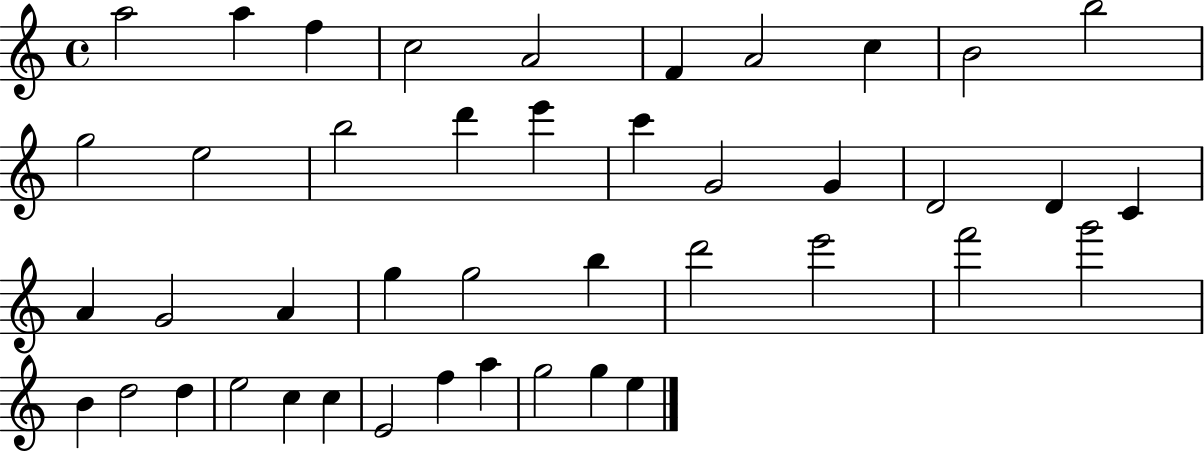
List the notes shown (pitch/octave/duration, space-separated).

A5/h A5/q F5/q C5/h A4/h F4/q A4/h C5/q B4/h B5/h G5/h E5/h B5/h D6/q E6/q C6/q G4/h G4/q D4/h D4/q C4/q A4/q G4/h A4/q G5/q G5/h B5/q D6/h E6/h F6/h G6/h B4/q D5/h D5/q E5/h C5/q C5/q E4/h F5/q A5/q G5/h G5/q E5/q